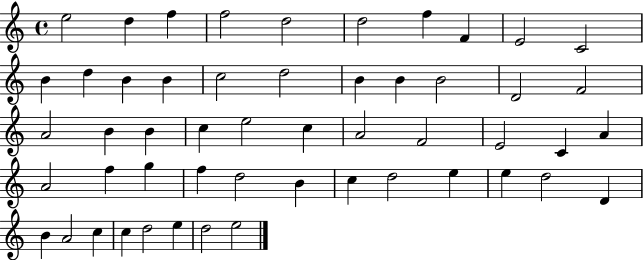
X:1
T:
M:C
L:1/8
K:C
e4 d2 f2 | f4 d4 | d4 f2 F2 | E4 C4 |
B2 d2 B2 B2 | c4 d4 | B2 B2 B4 | D4 F4 |
A4 B2 B2 | c2 e4 c2 | A4 F4 | E4 C2 A2 |
A4 f2 g2 | f2 d4 B2 | c2 d4 e2 | e2 d4 D2 |
B2 A4 c2 | c2 d4 e2 | d4 e4 |]